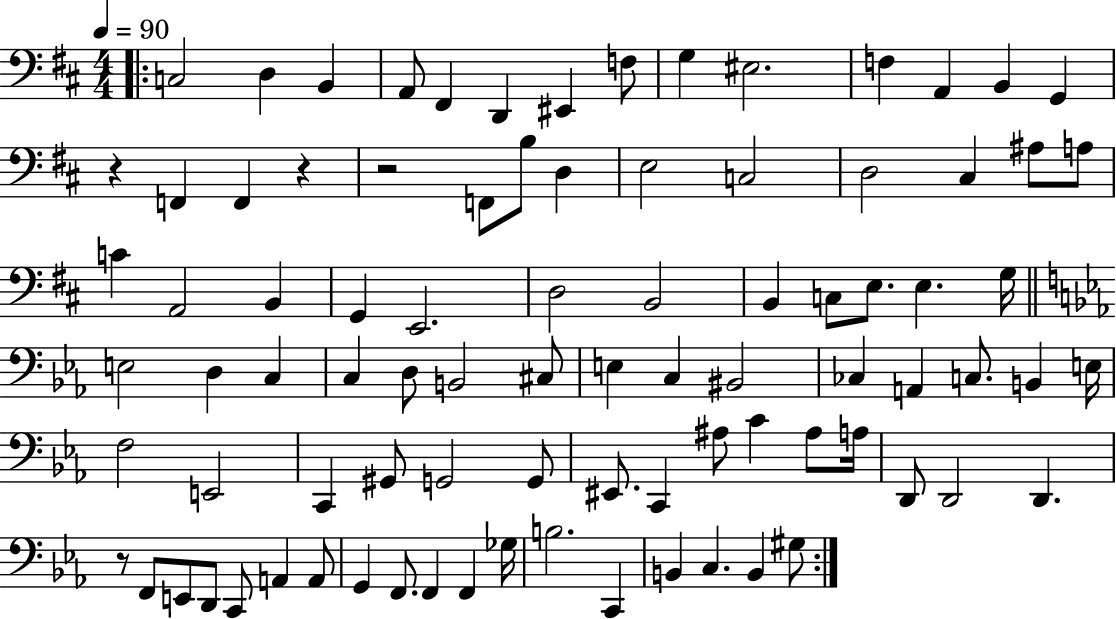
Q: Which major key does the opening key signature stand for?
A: D major